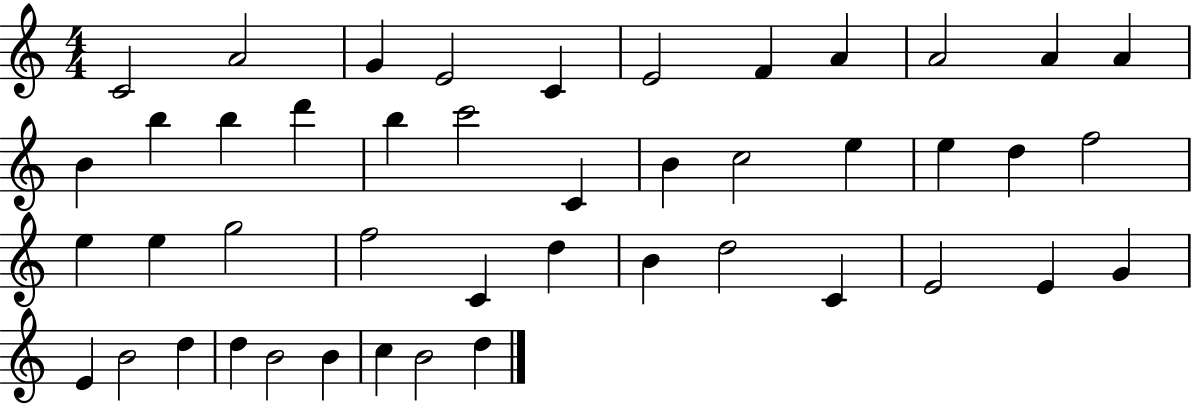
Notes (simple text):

C4/h A4/h G4/q E4/h C4/q E4/h F4/q A4/q A4/h A4/q A4/q B4/q B5/q B5/q D6/q B5/q C6/h C4/q B4/q C5/h E5/q E5/q D5/q F5/h E5/q E5/q G5/h F5/h C4/q D5/q B4/q D5/h C4/q E4/h E4/q G4/q E4/q B4/h D5/q D5/q B4/h B4/q C5/q B4/h D5/q